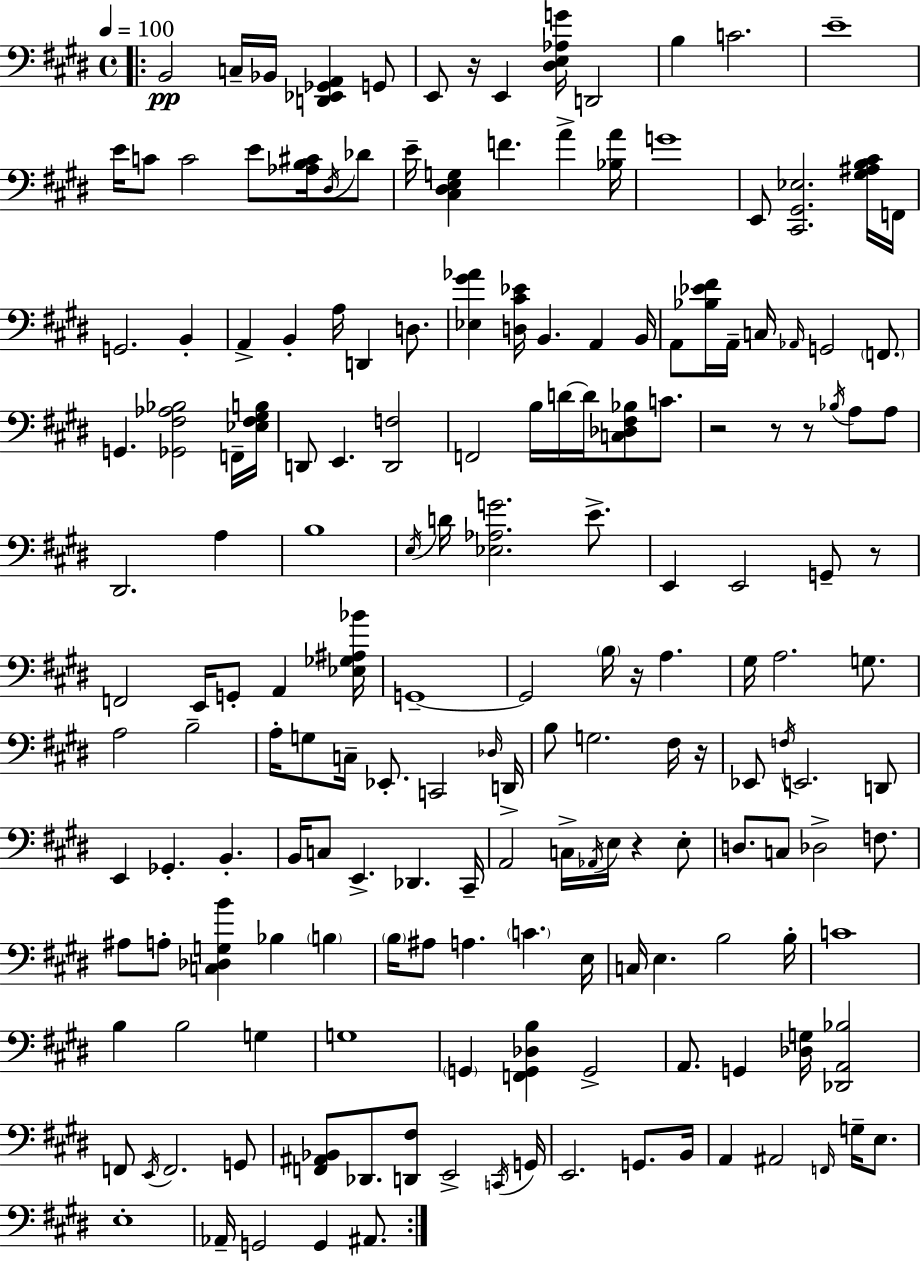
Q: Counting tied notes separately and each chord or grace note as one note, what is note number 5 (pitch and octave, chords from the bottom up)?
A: G2